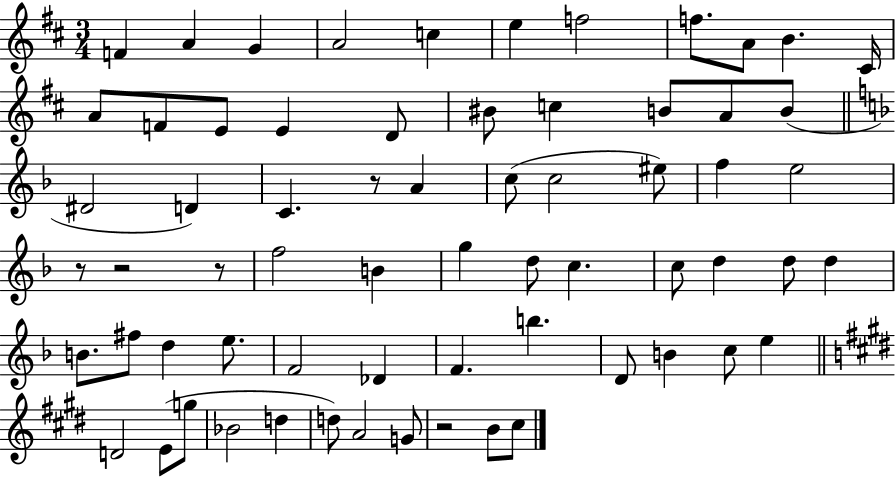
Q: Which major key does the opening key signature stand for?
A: D major